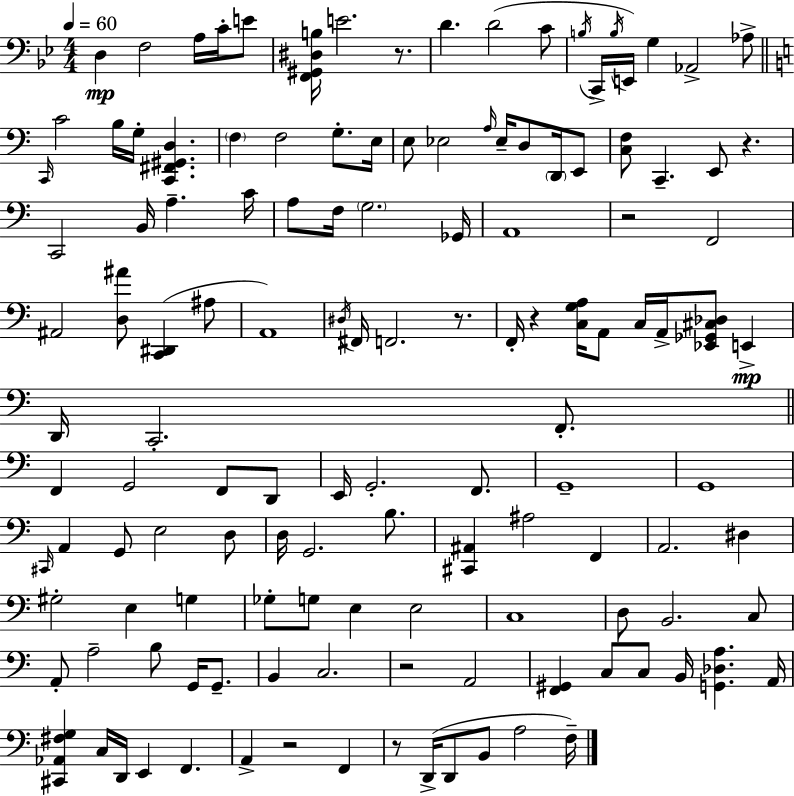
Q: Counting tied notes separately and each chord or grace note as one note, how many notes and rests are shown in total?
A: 131